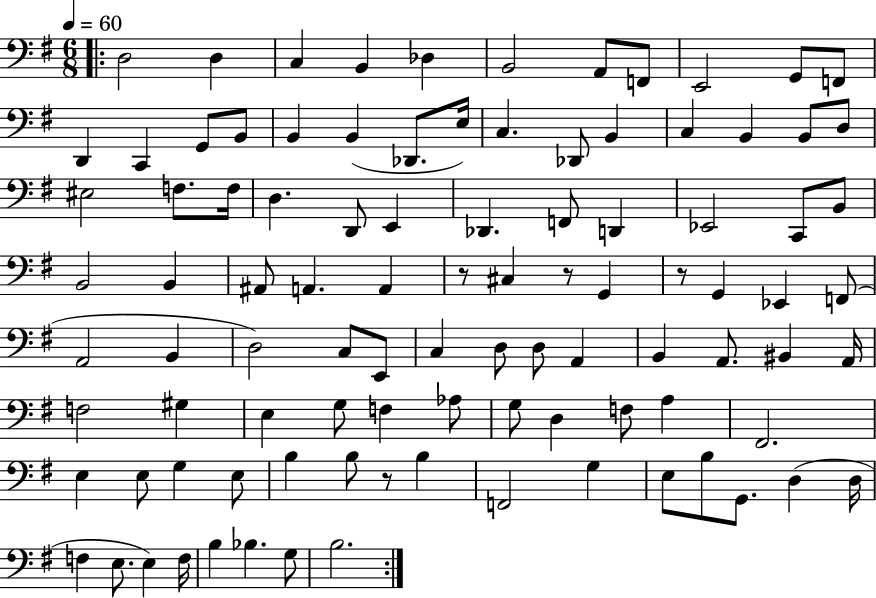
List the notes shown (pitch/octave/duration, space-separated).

D3/h D3/q C3/q B2/q Db3/q B2/h A2/e F2/e E2/h G2/e F2/e D2/q C2/q G2/e B2/e B2/q B2/q Db2/e. E3/s C3/q. Db2/e B2/q C3/q B2/q B2/e D3/e E#3/h F3/e. F3/s D3/q. D2/e E2/q Db2/q. F2/e D2/q Eb2/h C2/e B2/e B2/h B2/q A#2/e A2/q. A2/q R/e C#3/q R/e G2/q R/e G2/q Eb2/q F2/e A2/h B2/q D3/h C3/e E2/e C3/q D3/e D3/e A2/q B2/q A2/e. B#2/q A2/s F3/h G#3/q E3/q G3/e F3/q Ab3/e G3/e D3/q F3/e A3/q F#2/h. E3/q E3/e G3/q E3/e B3/q B3/e R/e B3/q F2/h G3/q E3/e B3/e G2/e. D3/q D3/s F3/q E3/e. E3/q F3/s B3/q Bb3/q. G3/e B3/h.